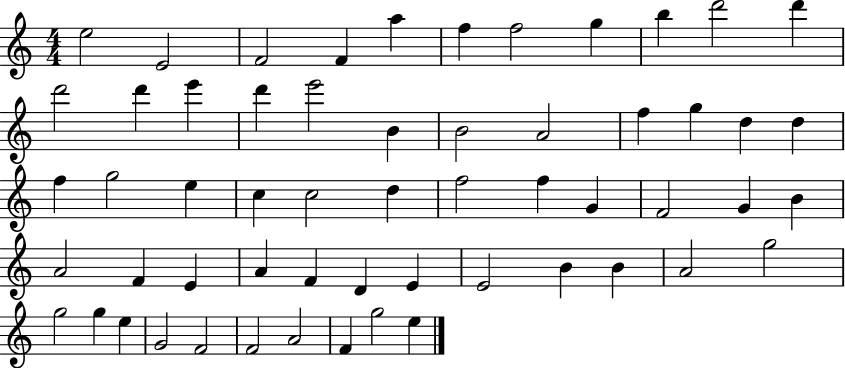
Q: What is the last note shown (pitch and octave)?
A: E5